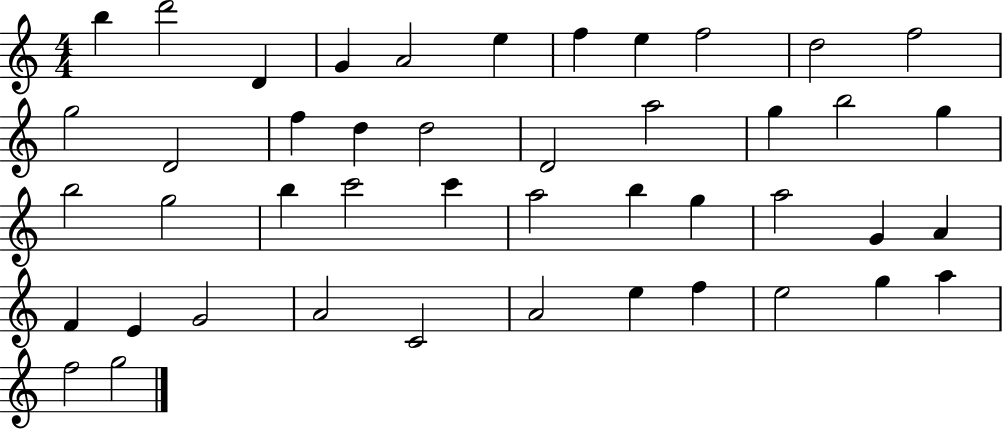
X:1
T:
M:4/4
L:1/8
K:C
b2 d'4 D2 | G2 A4 e2 | f2 e2 f4 | d4 f4 |
g4 D4 | f2 d2 d4 | D4 a4 | g2 b4 g2 |
b4 g4 | b2 c'4 c'2 | a4 b2 g2 | a4 G2 A2 |
F2 E2 G4 | A4 C4 | A4 e2 f2 | e4 g2 a2 |
f4 g4 |]